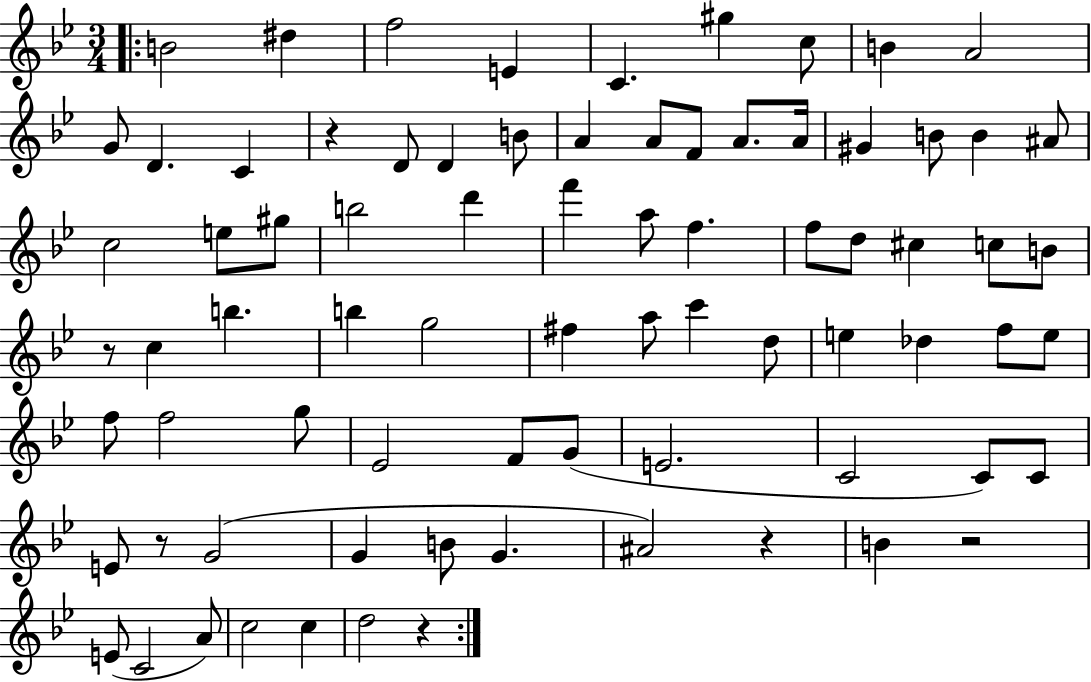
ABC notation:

X:1
T:
M:3/4
L:1/8
K:Bb
|: =B4 ^d2 | f4 =E2 | C3 ^g2 c | =B2 A4 |
G D3 C2 | z2 D D2 =B | A2 A F A3/2 A/2 | ^G2 =B =B2 ^A |
c4 =e ^g | =b4 d'2 | f'2 a f3 | f d ^c2 =c =B |
z c2 =b3 | =b2 g4 | ^f2 a c'2 d | =e2 _d2 f =e |
f f4 g | E4 F (G | =E6 | C4 C) C |
=E z (G4 | G2 =B G3 | ^A4) z2 | =B2 z4 |
(=E C4 A) | c4 c2 | d4 z2 :|